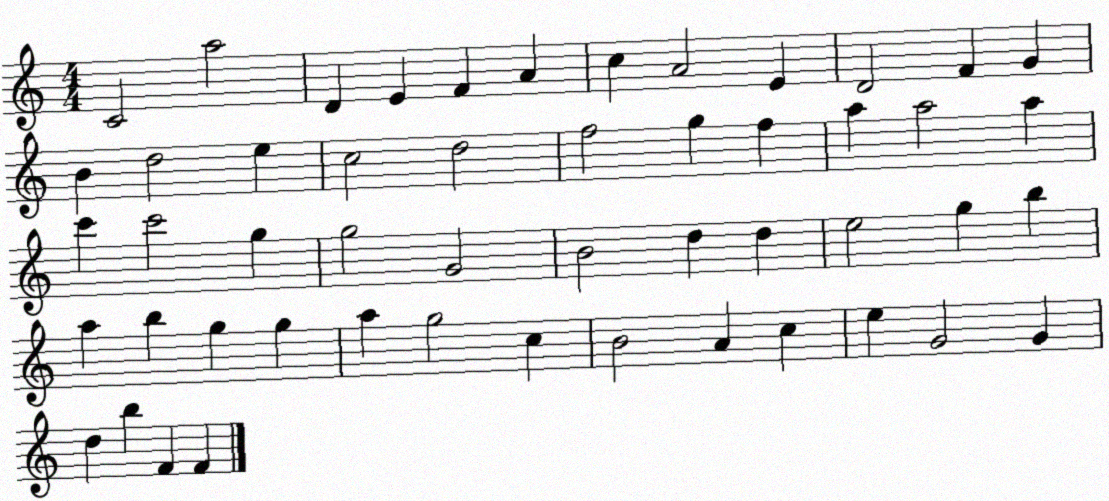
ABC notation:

X:1
T:
M:4/4
L:1/8
K:C
C4 a4 | D2 E2 F2 A2 | c2 A4 E2 | D4 F2 G2 |
B2 d4 e2 | c4 d4 | f4 g2 f2 | a2 a4 a2 |
c'2 c'4 g2 | g4 G4 | B4 d2 d2 | e4 g2 b2 |
a2 b2 g2 g2 | a2 g4 c2 | B4 A2 c2 | e2 G4 G2 |
d2 b2 F2 F2 |]